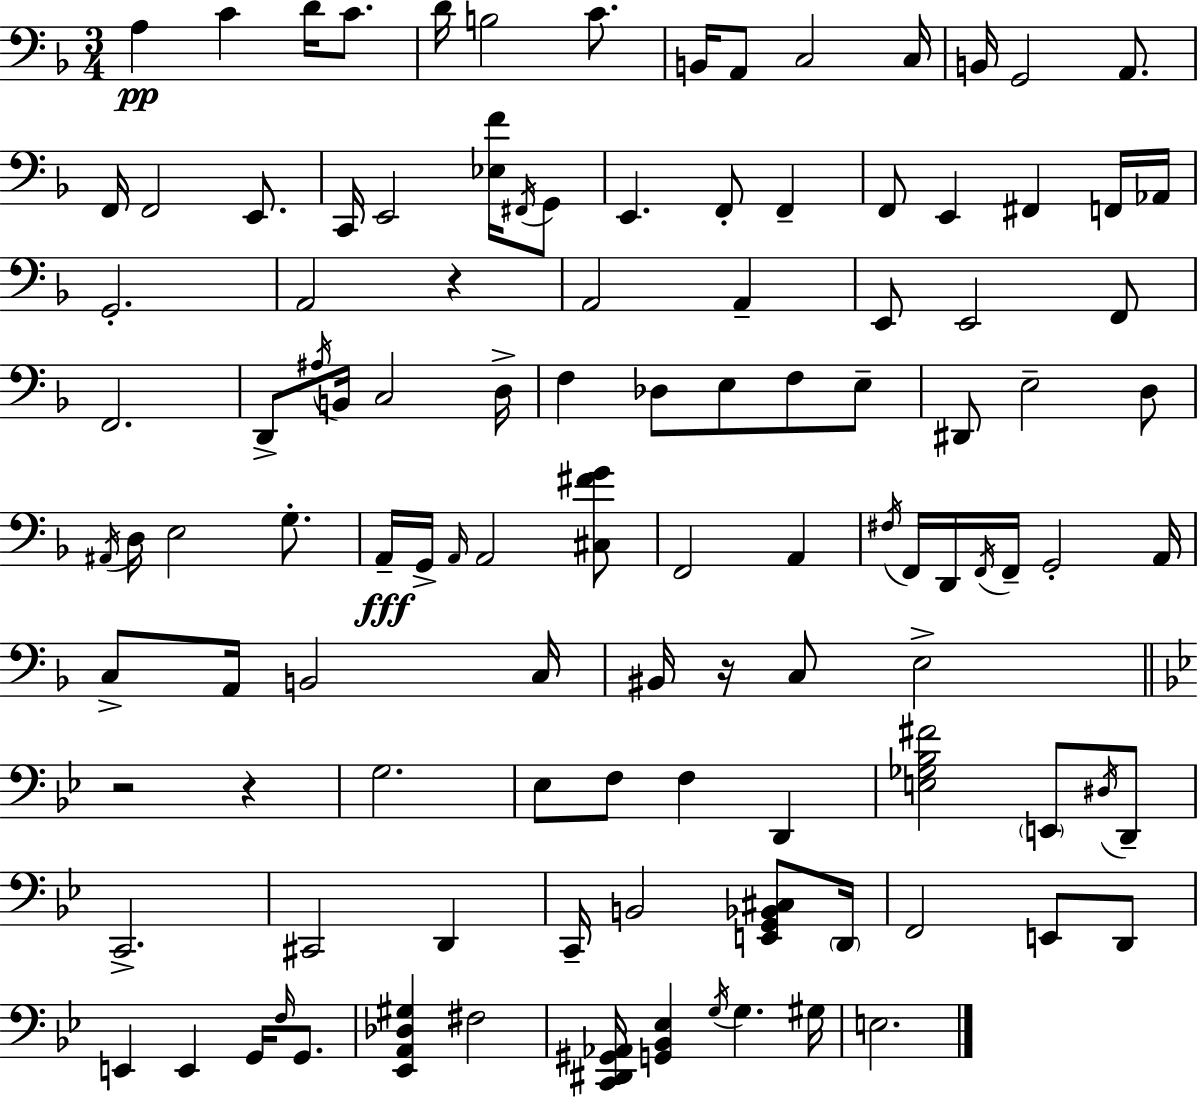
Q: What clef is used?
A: bass